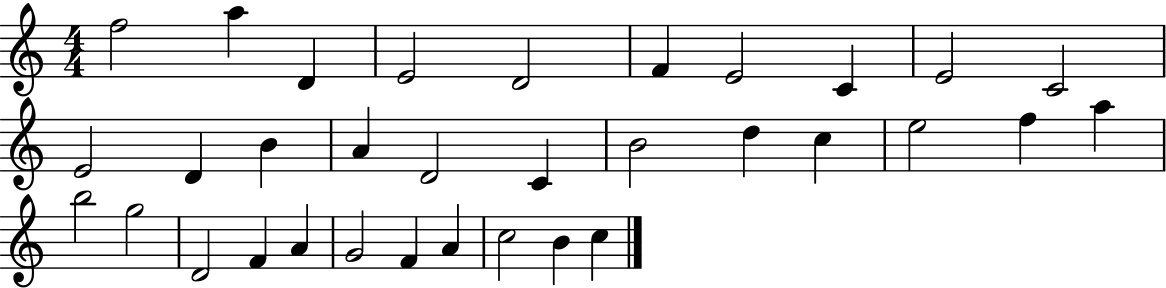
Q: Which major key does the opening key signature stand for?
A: C major